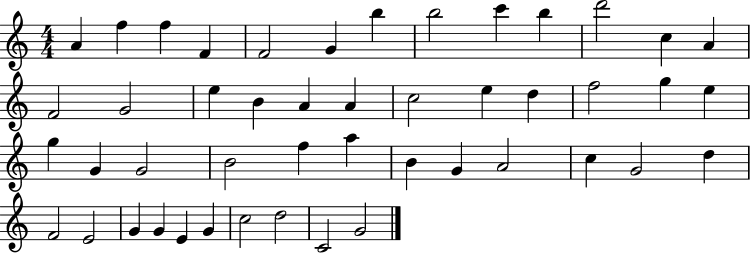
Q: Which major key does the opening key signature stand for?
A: C major